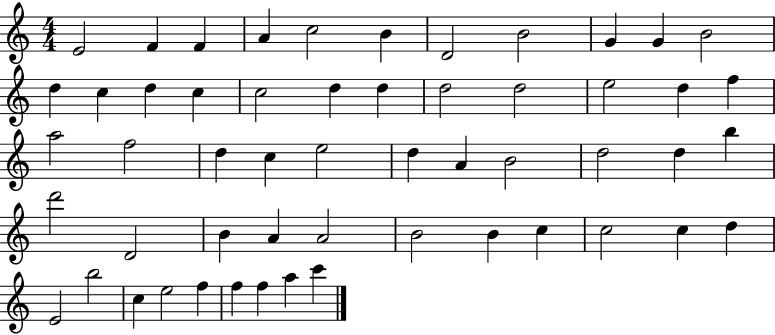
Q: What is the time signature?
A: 4/4